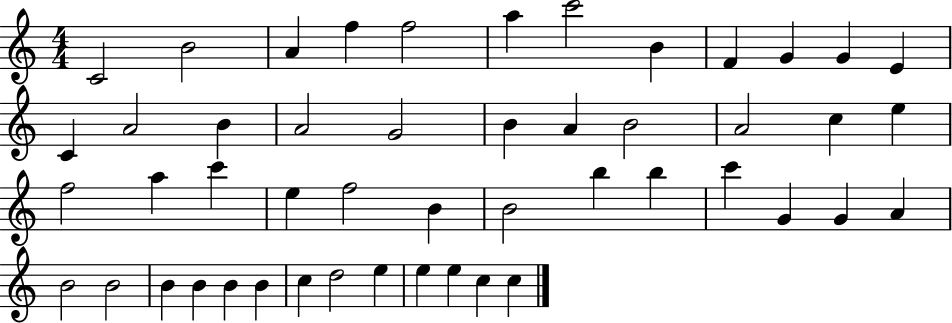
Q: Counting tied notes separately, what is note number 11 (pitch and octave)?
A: G4